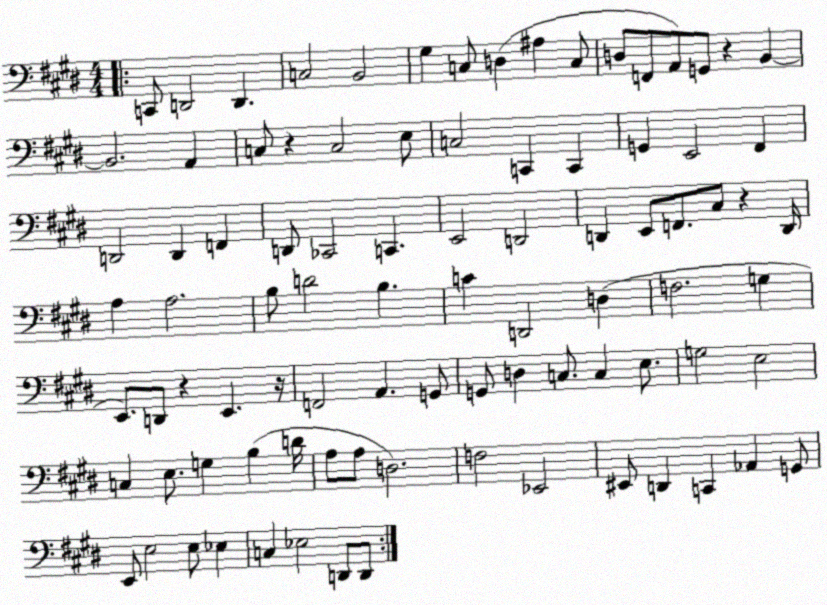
X:1
T:
M:4/4
L:1/8
K:E clef=bass
|: =C,, =D,,4 =D,,3 | =C,4 B,,4 | G,2 =C, (=D,2 ^A,2 =C, | =D, =F,, A,,) =G,, z2 B,,2- |
B,,6 A,,2 | =C, z2 =C,4 E, | =C,4 =C,,2 =C,,2 | =G,,2 E,,4 F,,2 |
=D,,4 =D,,2 =F,,2 | =D,, _C,,4 =C,,3 | E,,4 =D,,4 | =D,,2 E,, =F,,3/2 C, z2 =D,,/2 |
A,2 A,6 | B, =D4 B,3 | =C2 =D,,4 (=D,2 | =F,6 =G,2 |
E,,3/2) =D,, z2 E,,3 z/2 | =F,,4 A,,3 =G,, | =G,, =D,2 =C,3/2 =C,2 E,3/2 | =G,4 E,4 |
=C,2 E,3/2 =G,2 (B,2 =D/2 | A, A, =D,6) | =F,4 _E,,4 | ^E,, =D,,2 =C,,2 _A,,2 =G,, |
E,, E,4 E, _E,2 | =C,2 _E,4 =D,, =D,, :|